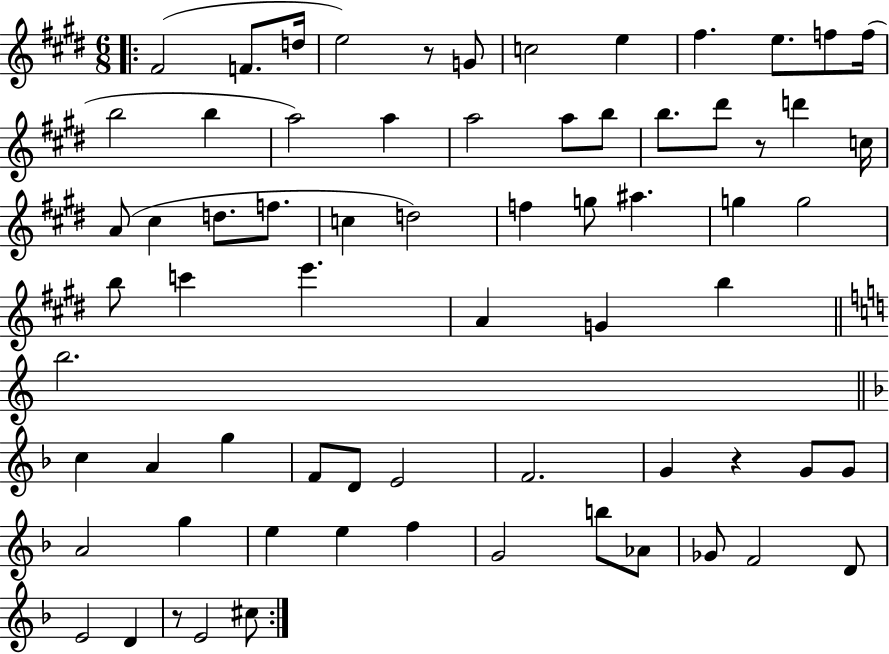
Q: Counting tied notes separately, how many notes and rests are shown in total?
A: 69